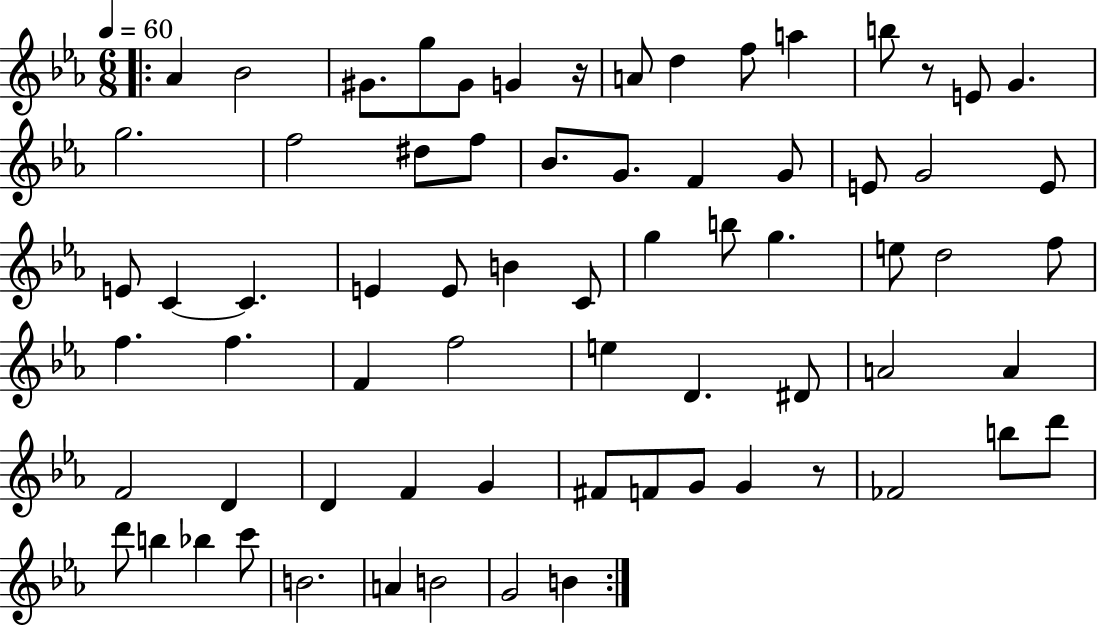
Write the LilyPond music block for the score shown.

{
  \clef treble
  \numericTimeSignature
  \time 6/8
  \key ees \major
  \tempo 4 = 60
  \repeat volta 2 { \bar ".|:" aes'4 bes'2 | gis'8. g''8 gis'8 g'4 r16 | a'8 d''4 f''8 a''4 | b''8 r8 e'8 g'4. | \break g''2. | f''2 dis''8 f''8 | bes'8. g'8. f'4 g'8 | e'8 g'2 e'8 | \break e'8 c'4~ c'4. | e'4 e'8 b'4 c'8 | g''4 b''8 g''4. | e''8 d''2 f''8 | \break f''4. f''4. | f'4 f''2 | e''4 d'4. dis'8 | a'2 a'4 | \break f'2 d'4 | d'4 f'4 g'4 | fis'8 f'8 g'8 g'4 r8 | fes'2 b''8 d'''8 | \break d'''8 b''4 bes''4 c'''8 | b'2. | a'4 b'2 | g'2 b'4 | \break }
}